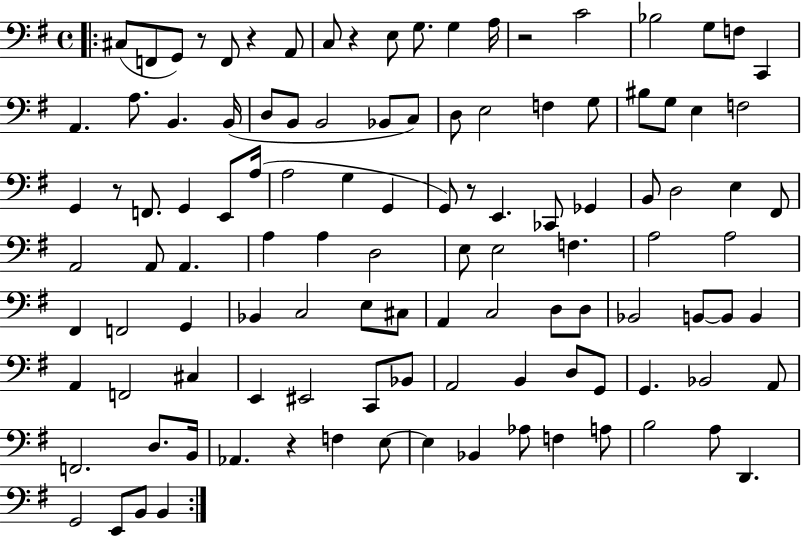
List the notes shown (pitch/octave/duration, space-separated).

C#3/e F2/e G2/e R/e F2/e R/q A2/e C3/e R/q E3/e G3/e. G3/q A3/s R/h C4/h Bb3/h G3/e F3/e C2/q A2/q. A3/e. B2/q. B2/s D3/e B2/e B2/h Bb2/e C3/e D3/e E3/h F3/q G3/e B#3/e G3/e E3/q F3/h G2/q R/e F2/e. G2/q E2/e A3/s A3/h G3/q G2/q G2/e R/e E2/q. Cb2/e Gb2/q B2/e D3/h E3/q F#2/e A2/h A2/e A2/q. A3/q A3/q D3/h E3/e E3/h F3/q. A3/h A3/h F#2/q F2/h G2/q Bb2/q C3/h E3/e C#3/e A2/q C3/h D3/e D3/e Bb2/h B2/e B2/e B2/q A2/q F2/h C#3/q E2/q E#2/h C2/e Bb2/e A2/h B2/q D3/e G2/e G2/q. Bb2/h A2/e F2/h. D3/e. B2/s Ab2/q. R/q F3/q E3/e E3/q Bb2/q Ab3/e F3/q A3/e B3/h A3/e D2/q. G2/h E2/e B2/e B2/q